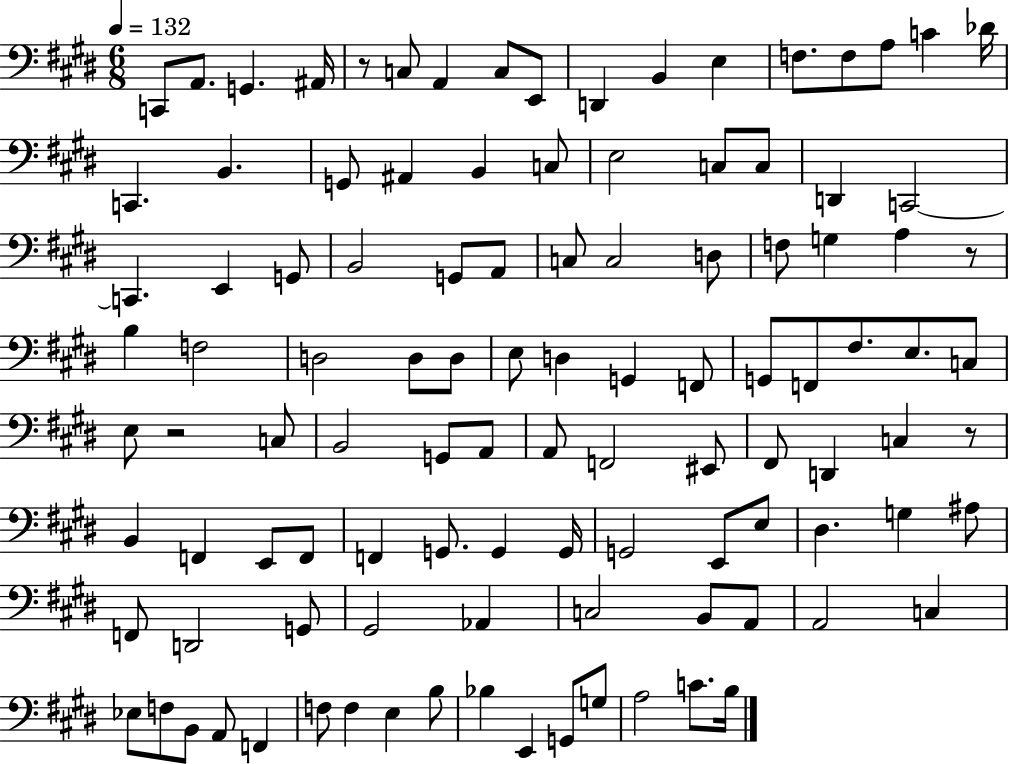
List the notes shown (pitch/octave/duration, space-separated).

C2/e A2/e. G2/q. A#2/s R/e C3/e A2/q C3/e E2/e D2/q B2/q E3/q F3/e. F3/e A3/e C4/q Db4/s C2/q. B2/q. G2/e A#2/q B2/q C3/e E3/h C3/e C3/e D2/q C2/h C2/q. E2/q G2/e B2/h G2/e A2/e C3/e C3/h D3/e F3/e G3/q A3/q R/e B3/q F3/h D3/h D3/e D3/e E3/e D3/q G2/q F2/e G2/e F2/e F#3/e. E3/e. C3/e E3/e R/h C3/e B2/h G2/e A2/e A2/e F2/h E#2/e F#2/e D2/q C3/q R/e B2/q F2/q E2/e F2/e F2/q G2/e. G2/q G2/s G2/h E2/e E3/e D#3/q. G3/q A#3/e F2/e D2/h G2/e G#2/h Ab2/q C3/h B2/e A2/e A2/h C3/q Eb3/e F3/e B2/e A2/e F2/q F3/e F3/q E3/q B3/e Bb3/q E2/q G2/e G3/e A3/h C4/e. B3/s